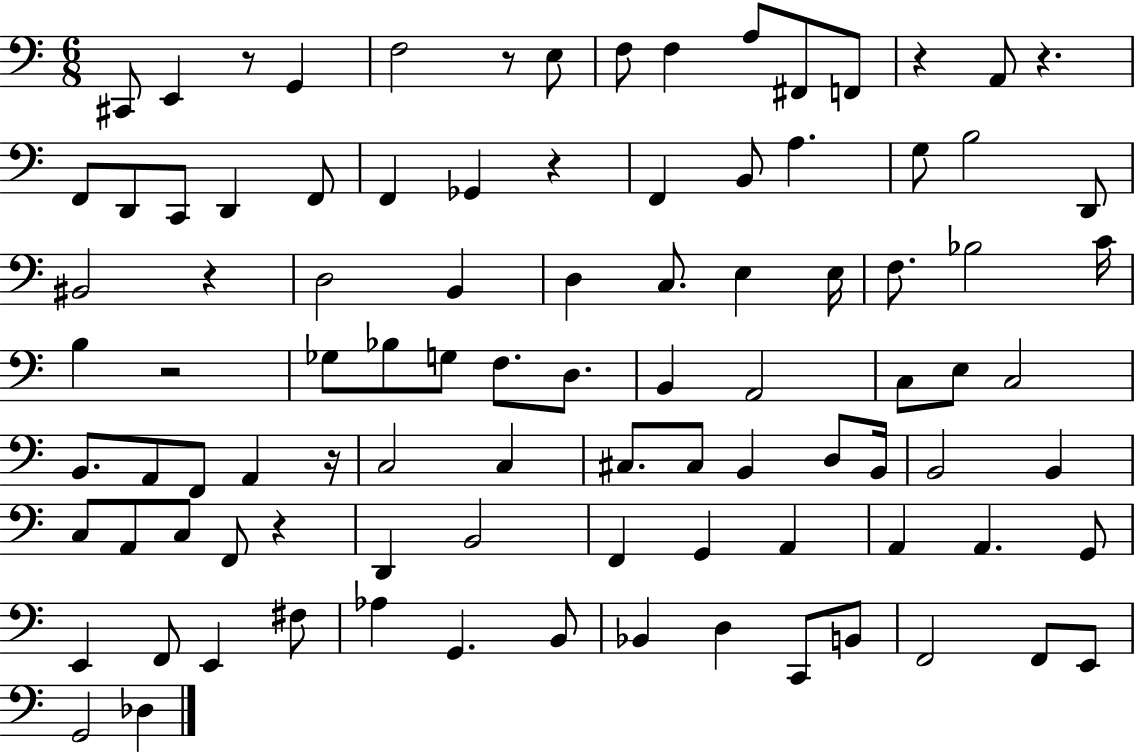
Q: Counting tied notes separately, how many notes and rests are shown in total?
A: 95